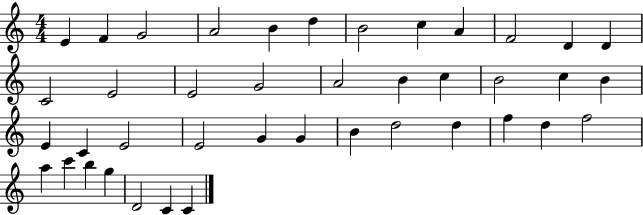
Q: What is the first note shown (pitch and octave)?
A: E4